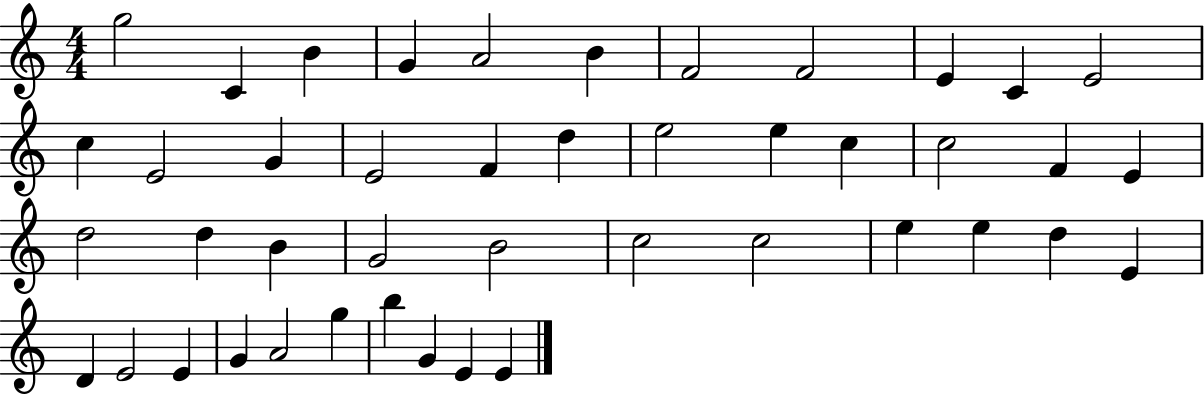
X:1
T:
M:4/4
L:1/8
K:C
g4 C2 B2 | G2 A4 B2 | F4 F4 | E2 C2 E4 |
c2 E4 G2 | E4 F2 d2 | e4 e2 c2 | c4 F2 E2 |
d4 d2 B2 | G4 B4 | c4 c4 | e2 e2 d2 E2 |
D2 E4 E2 | G2 A4 g2 | b2 G2 E2 E2 |]